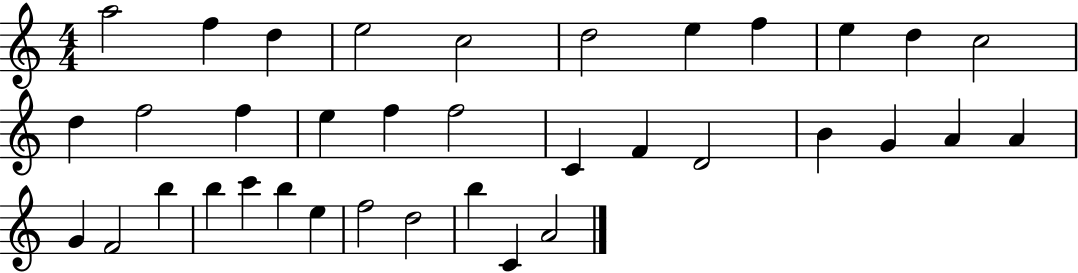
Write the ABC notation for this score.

X:1
T:
M:4/4
L:1/8
K:C
a4 f2 d2 | e4 c4 | d4 e2 f2 | e2 d2 c4 |
d2 f4 f2 | e2 f2 f4 | C2 F2 D4 | B2 G2 A2 A2 |
G2 F4 b2 | b2 c'2 b2 e2 | f4 d4 | b2 C2 A4 |]